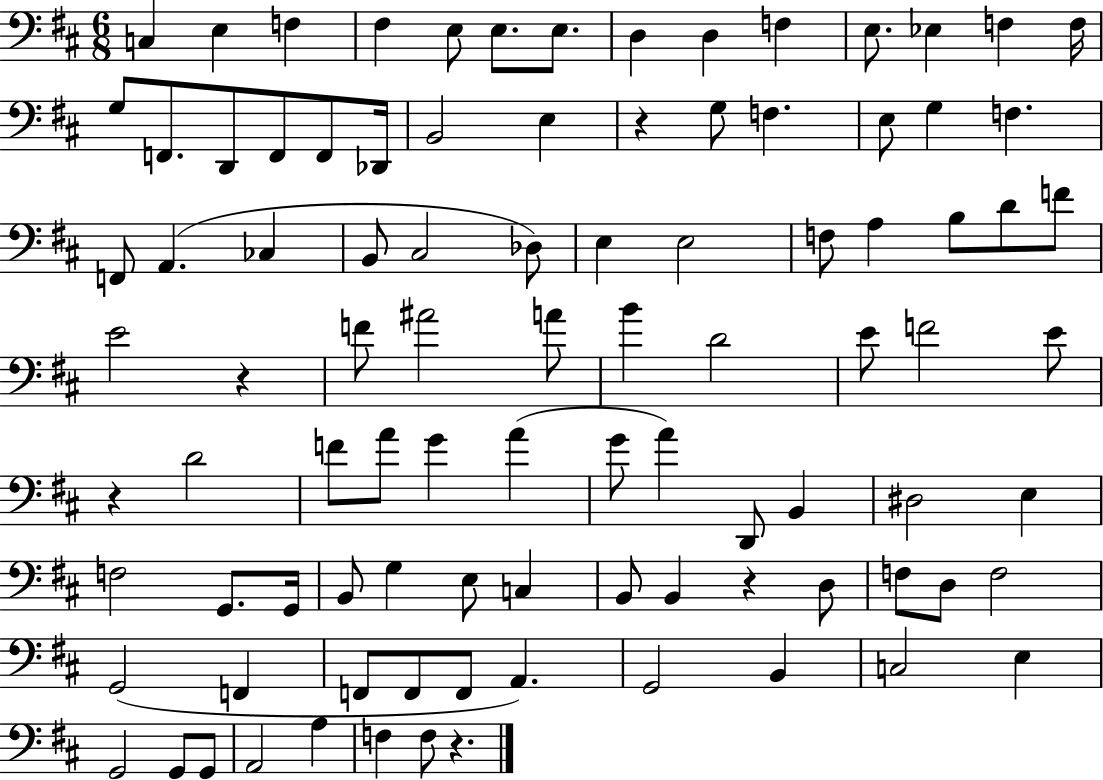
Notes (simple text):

C3/q E3/q F3/q F#3/q E3/e E3/e. E3/e. D3/q D3/q F3/q E3/e. Eb3/q F3/q F3/s G3/e F2/e. D2/e F2/e F2/e Db2/s B2/h E3/q R/q G3/e F3/q. E3/e G3/q F3/q. F2/e A2/q. Cb3/q B2/e C#3/h Db3/e E3/q E3/h F3/e A3/q B3/e D4/e F4/e E4/h R/q F4/e A#4/h A4/e B4/q D4/h E4/e F4/h E4/e R/q D4/h F4/e A4/e G4/q A4/q G4/e A4/q D2/e B2/q D#3/h E3/q F3/h G2/e. G2/s B2/e G3/q E3/e C3/q B2/e B2/q R/q D3/e F3/e D3/e F3/h G2/h F2/q F2/e F2/e F2/e A2/q. G2/h B2/q C3/h E3/q G2/h G2/e G2/e A2/h A3/q F3/q F3/e R/q.